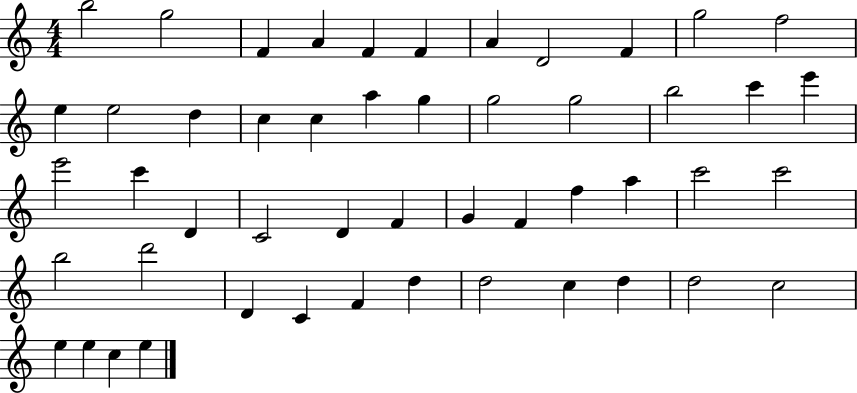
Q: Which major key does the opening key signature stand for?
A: C major